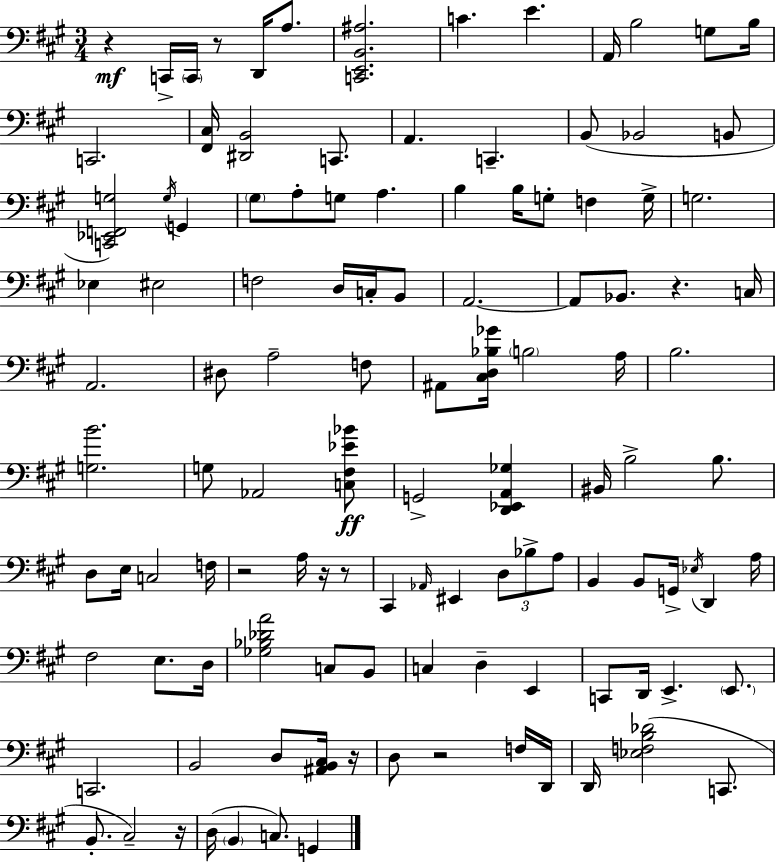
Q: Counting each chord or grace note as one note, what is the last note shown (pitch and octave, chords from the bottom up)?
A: G2